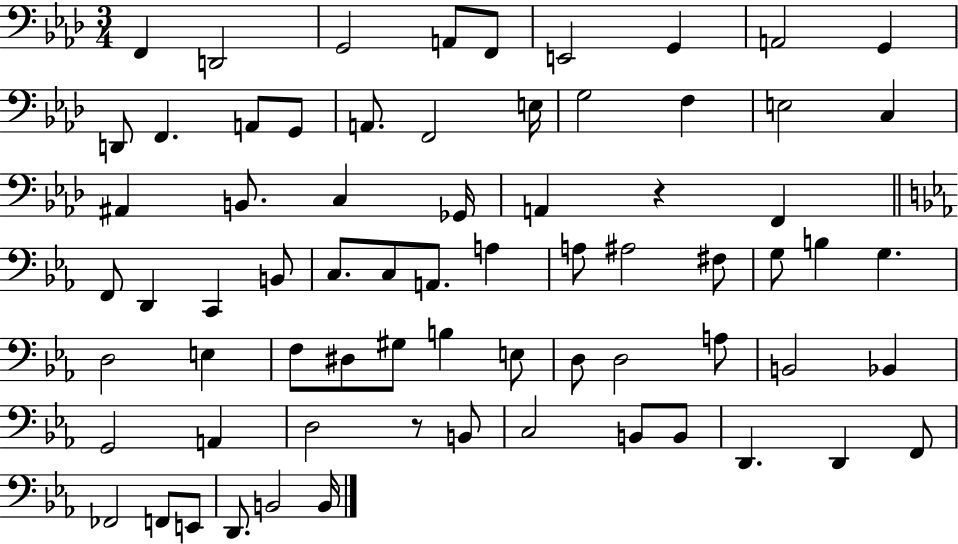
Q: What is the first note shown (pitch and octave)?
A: F2